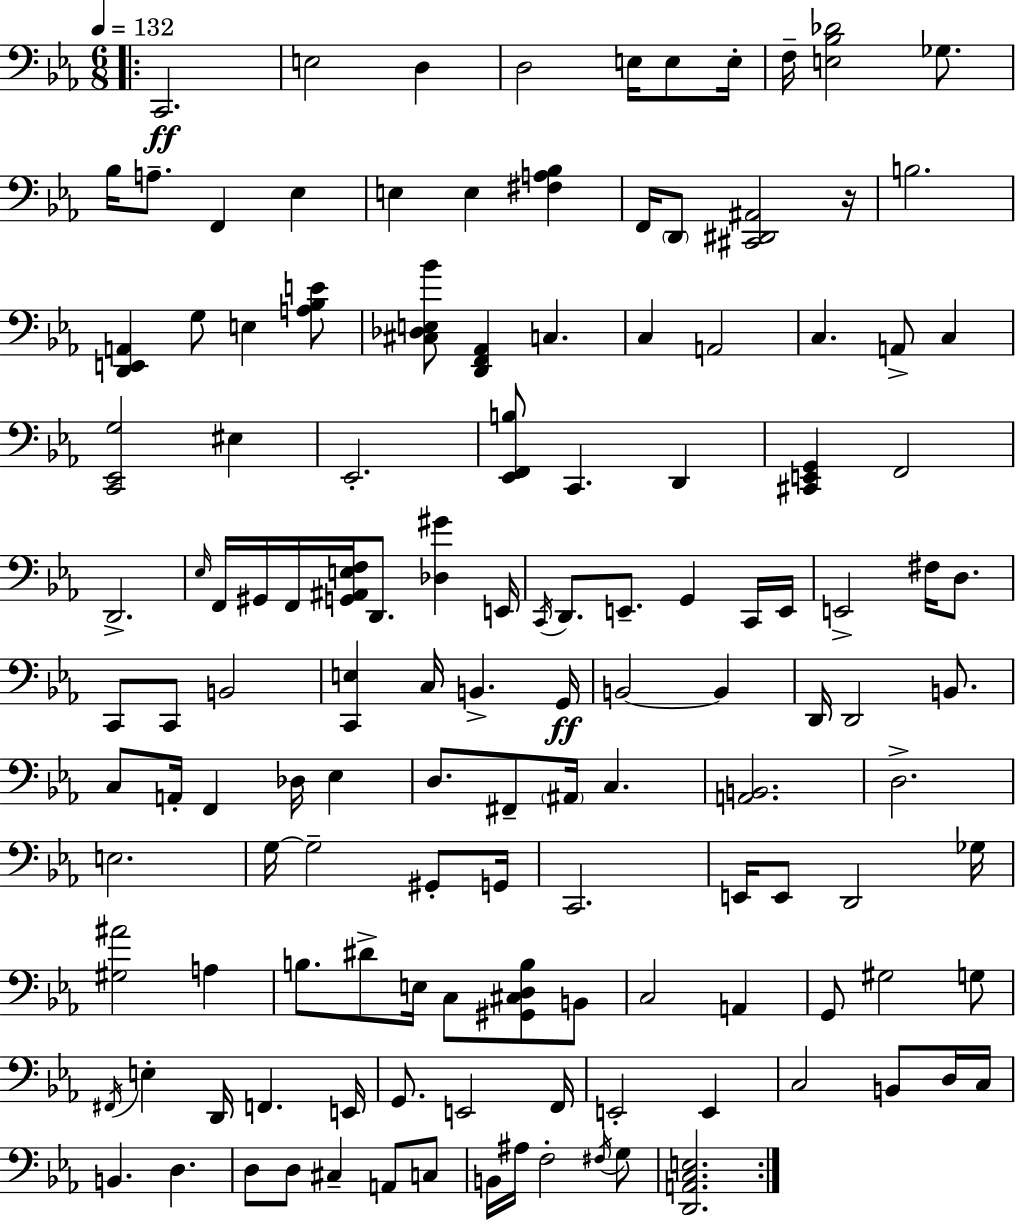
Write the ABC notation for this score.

X:1
T:
M:6/8
L:1/8
Q:1/4=132
K:Cm clef=bass
|: !ff!C,,6 | =E,4 D,2 | D,4 =E,/2 =E, .=E,/2 | !tenuto!F,/2 [=E,B,_D]4 _G,3/2 |
B,/2 !tenuto!=A,3/2 F,,2 E,2 | =E,2 =E,2 [^F,=A,B,]2 | F,,/2 D,, [^C,,^D,,^A,,]4 z/2 | =B,6 |
[D,,=E,,=A,,]2 G, =E,2 [=A,B,=E] | [^C,_D,=E,B] [=D,,F,,A,,]2 =C,3 | C,2 =A,,4 | C,3 !accent!=A,, C,2 |
[C,,E,,G,]4 ^E,2 | .E,,6 | [E,,F,,=B,] C,,3 D,,2 | [^C,,=E,,G,,]2 F,,4 |
!accent!D,,6 | {E,/2} F,,/2 ^G,,/2 F,,/2 [=G,,^A,,=E,F,]/2 D,,3/2 [_D,^G]2 =E,,/2 | {/C,,/2} D,,3/2 !tenuto!=E,,3/2 G,,2 C,,/2 =E,,/2 | !accent!=E,,4 ^F,/2 D,3/2 |
C,, C,, =B,,4 | [C,,=E,]2 C,/2 !accent!=B,,3 !ff!G,,/2 | =B,,4- =B,,2 | D,,/2 D,,4 =B,,3/2 |
C, .=A,,/2 F,,2 _D,/2 E,2 | D,3/2 !tenuto!^F,, ^A,,/2 C,3 | [=A,,=B,,]6 | !accent!D,6 |
=E,6 | G,/2- !tenuto!G,4 .^G,, =G,,/2 | C,,6 | =E,,/2 =E,, D,,4 _G,/2 |
[^G,^A]4 =A,2 | =B,3/2 !accent!^D =E,/2 C, [^G,,^C,=D,=B,] =B,, | C,4 =A,,2 | G,, ^G,4 =G, |
{/^F,,/2} .=E,2 D,,/2 =F,,3 =E,,/2 | G,,3/2 =E,,4 F,,/2 | .=E,,4 =E,,2 | C,4 =B,, D,/2 C,/2 |
=B,,3 D,3 | D, D, !tenuto!^C,2 =A,, =C, | =B,,/2 ^A,/2 .F,4 {/^F,/2} G, | [D,,=A,,C,=E,]6 :|